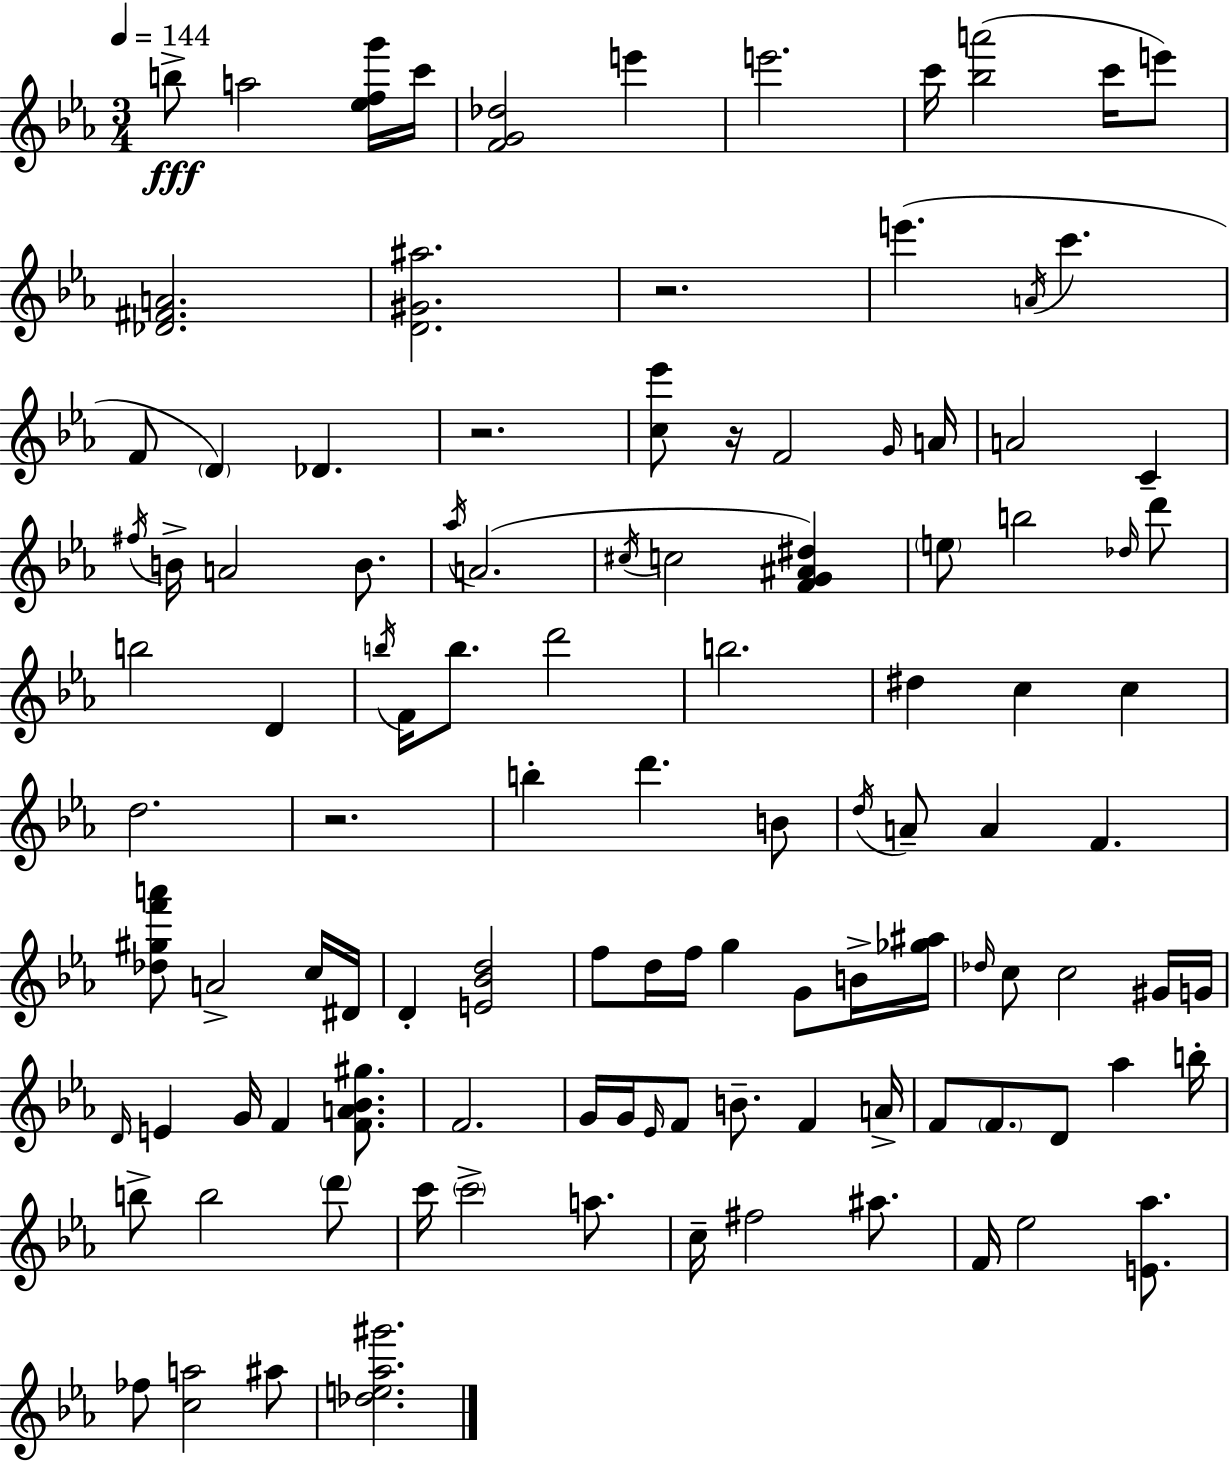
X:1
T:
M:3/4
L:1/8
Q:1/4=144
K:Cm
!fff!!accent!=b =a4 [efg']/2 c'/2 | [FG_d]4 =e'2 | =e'6 | c'/2 ([b=a']4 c'/2 =e') |
[_D^F=A]6 | [D^G^a]6 | z6 | (=e'3 {/=A/2} c'3 |
F D2) _D3 | z6 | [ce'] z/2 F4 {G/2} =A/2 | =A4 !tenuto!C2 |
{/^f/2} !accent!=B/2 =A4 =B3/2 | {/a/2} (=A6 | {/^c/2} =c4 [FG^A^d]2) | =e =b4 {_d/2} =d' |
=b4 D2 | {/=b/2} F/2 =b3/2 d'4 | =b6 | ^d2 c2 c2 |
d6 | z6 | .=b2 d'3 =B | {/d/2} !tenuto!=A =A2 F3 |
[_d^gf'=a'] !accent!=A4 c/2 ^D/2 | .D2 [=EBd]4 | f d/2 f/2 g2 G !accent!=B/2 [_g^a]/2 | {_d/2} c c4 ^G/2 =G/2 |
{D/2} =E2 G/2 F2 [F=AB^g]3/2 | F6 | G/2 G/2 {E/2} F !tenuto!=B3/2 F2 !accent!=A/2 | F F3/2 D a2 .=b/2 |
!accent!=b =b4 d' | c'/2 !accent!c'4 =a3/2 | !tenuto!c/2 ^f4 ^a3/2 | F/2 e4 [=Ea]3/2 |
_f [c=a]4 ^a | [_d=ea^g']6 |]